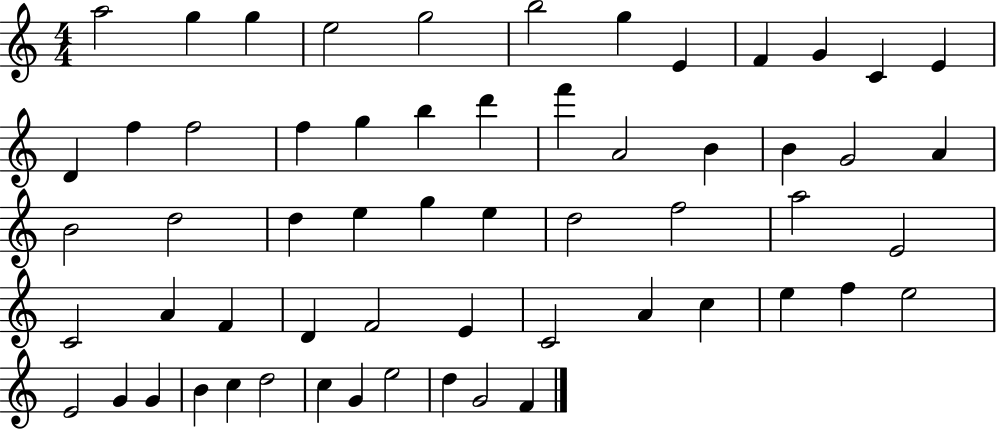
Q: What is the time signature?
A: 4/4